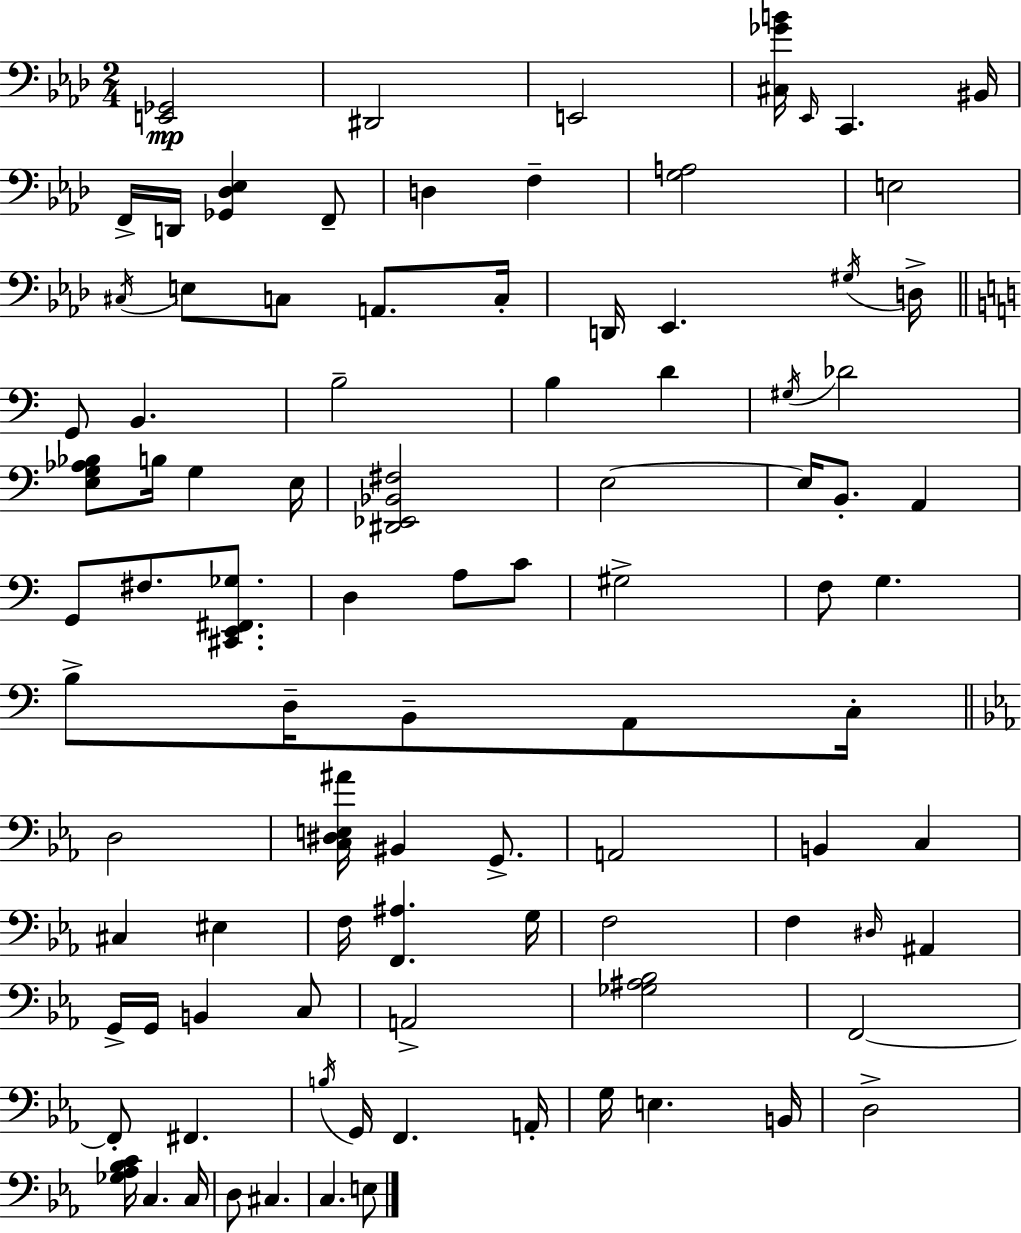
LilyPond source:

{
  \clef bass
  \numericTimeSignature
  \time 2/4
  \key f \minor
  <e, ges,>2\mp | dis,2 | e,2 | <cis ges' b'>16 \grace { ees,16 } c,4. bis,16 | \break f,16-> d,16 <ges, des ees>4 f,8-- | d4 f4-- | <g a>2 | e2 | \break \acciaccatura { cis16 } e8 c8 a,8. c16-. | d,16 ees,4. \acciaccatura { gis16 } d16-> | \bar "||" \break \key c \major g,8 b,4. | b2-- | b4 d'4 | \acciaccatura { gis16 } des'2 | \break <e g aes bes>8 b16 g4 e16 | <dis, ees, bes, fis>2 | e2~ | e16 b,8.-. a,4 | \break g,8 fis8. <cis, e, fis, ges>8. | d4 a8 c'8 | gis2-> | f8 g4. | \break b8-> d16-- b,8-- a,8 c16-. | \bar "||" \break \key ees \major d2 | <c dis e ais'>16 bis,4 g,8.-> | a,2 | b,4 c4 | \break cis4 eis4 | f16 <f, ais>4. g16 | f2 | f4 \grace { dis16 } ais,4 | \break g,16-> g,16 b,4 c8 | a,2-> | <ges ais bes>2 | f,2~ | \break f,8-. fis,4. | \acciaccatura { b16 } g,16 f,4. a,16-. | g16 e4. b,16 | d2-> | \break <ges aes bes c'>16 c4. c16 | d8 cis4. | c4. e8 | \bar "|."
}